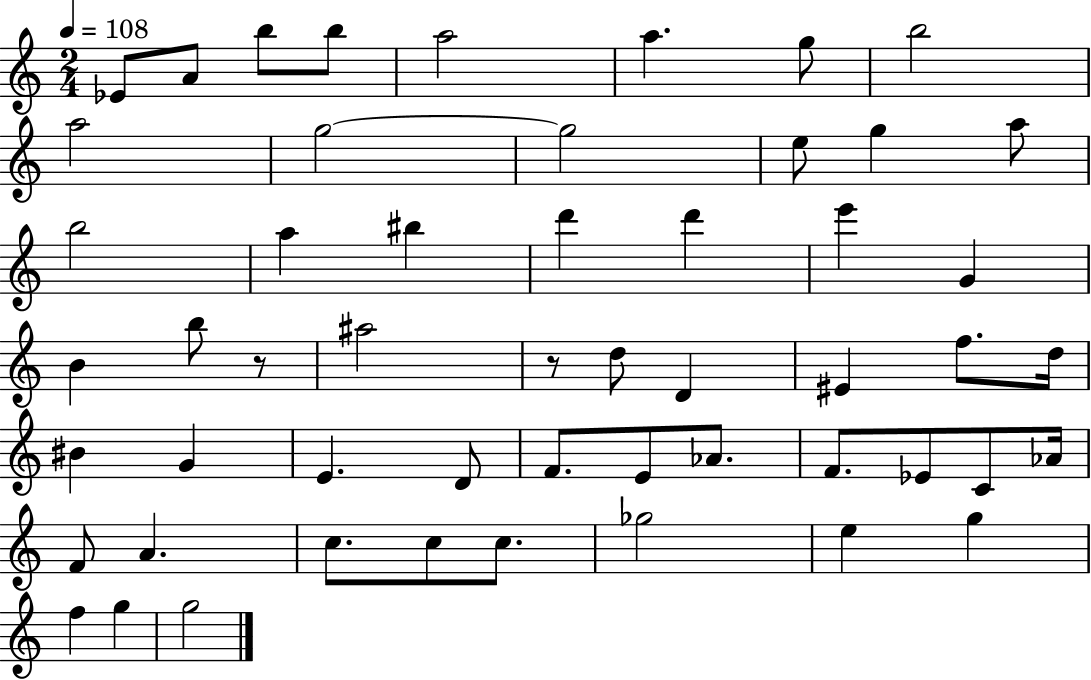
{
  \clef treble
  \numericTimeSignature
  \time 2/4
  \key c \major
  \tempo 4 = 108
  ees'8 a'8 b''8 b''8 | a''2 | a''4. g''8 | b''2 | \break a''2 | g''2~ | g''2 | e''8 g''4 a''8 | \break b''2 | a''4 bis''4 | d'''4 d'''4 | e'''4 g'4 | \break b'4 b''8 r8 | ais''2 | r8 d''8 d'4 | eis'4 f''8. d''16 | \break bis'4 g'4 | e'4. d'8 | f'8. e'8 aes'8. | f'8. ees'8 c'8 aes'16 | \break f'8 a'4. | c''8. c''8 c''8. | ges''2 | e''4 g''4 | \break f''4 g''4 | g''2 | \bar "|."
}